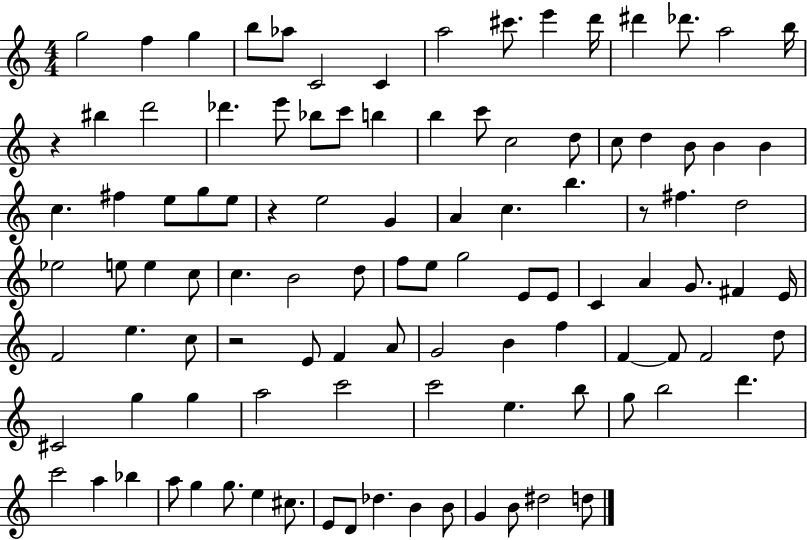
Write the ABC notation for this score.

X:1
T:
M:4/4
L:1/8
K:C
g4 f2 g2 | b _a C4 C2 | a4 ^c'3/2 e'2 d'/2 | ^d'2 _d'3/2 a4 b/2 |
z2 ^b2 d'4 | _d'3 e' _b c' =b2 | b2 c' c4 d | c d2 B B2 B2 |
c3 ^f2 e g e | z2 e4 G2 | A2 c3 b3 | z ^f3 d4 |
_e4 =e =e2 c | c3 B4 d | f e g4 E E | C2 A2 G3/2 ^F2 E/2 |
F4 e3 c | z4 E F2 A | G4 B2 f2 | F2- F F4 d |
^C4 g2 g2 | a4 c'4 | c'4 e3 b | g b4 d'3 |
c'4 a2 _b2 | a g2 g3/2 e2 ^c3/2 | E D _d3 B2 B | G2 B ^d4 =d |]